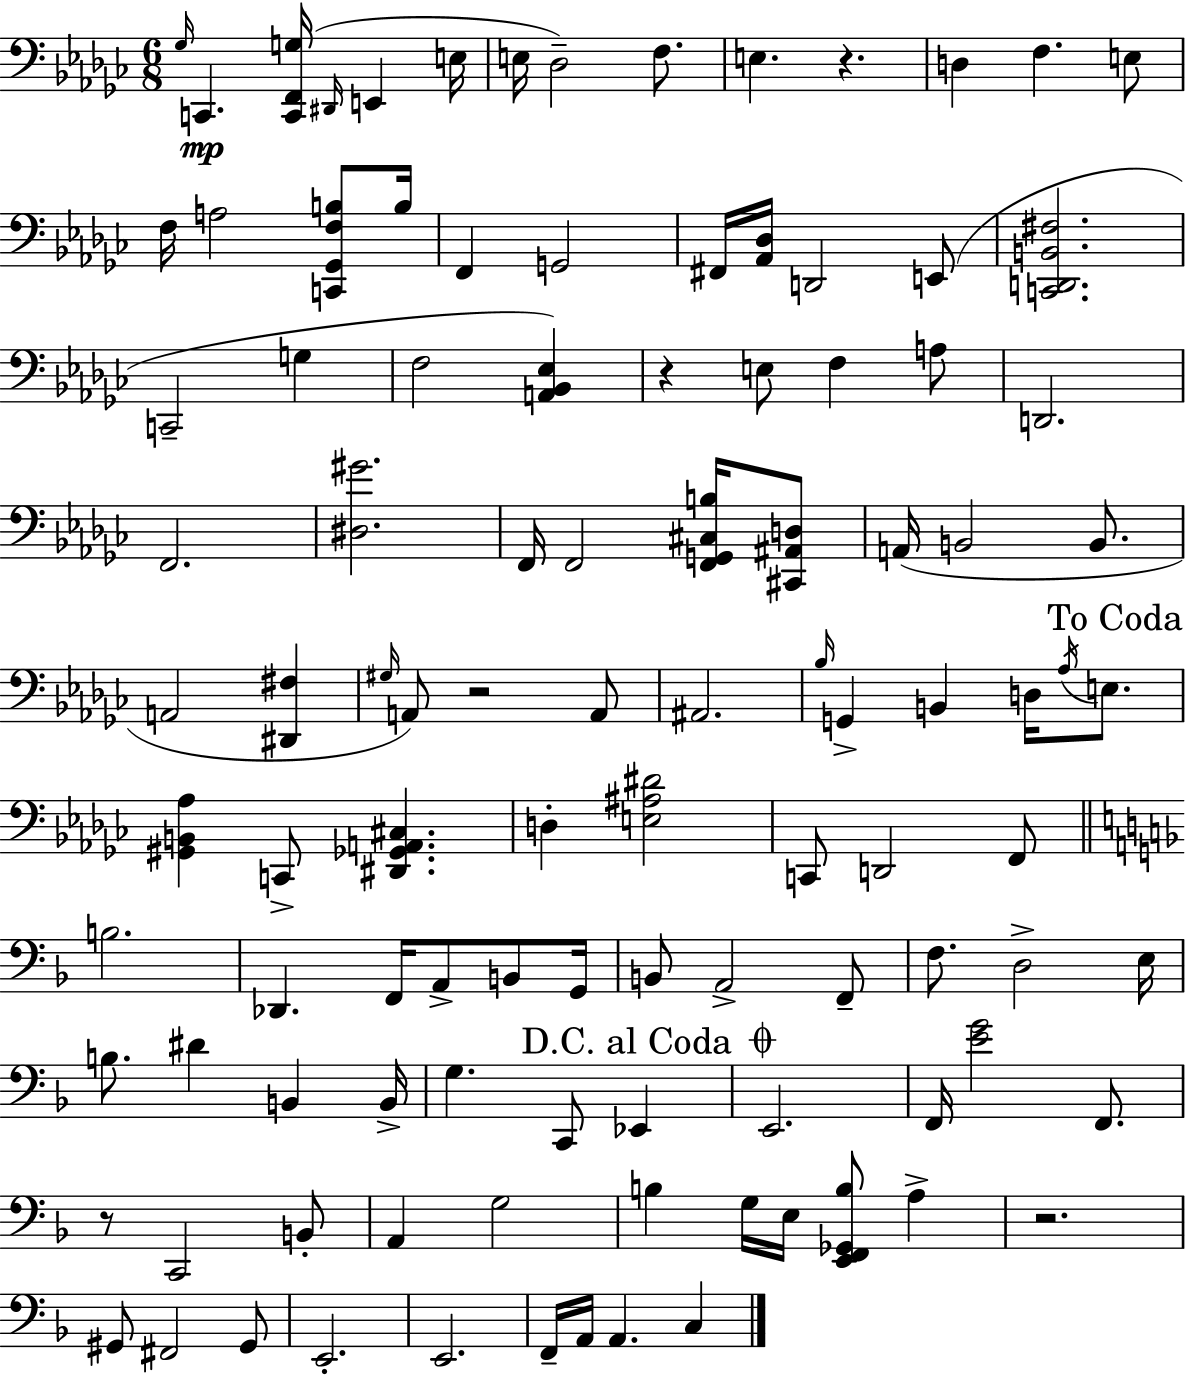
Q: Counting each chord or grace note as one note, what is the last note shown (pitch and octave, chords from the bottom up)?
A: C3